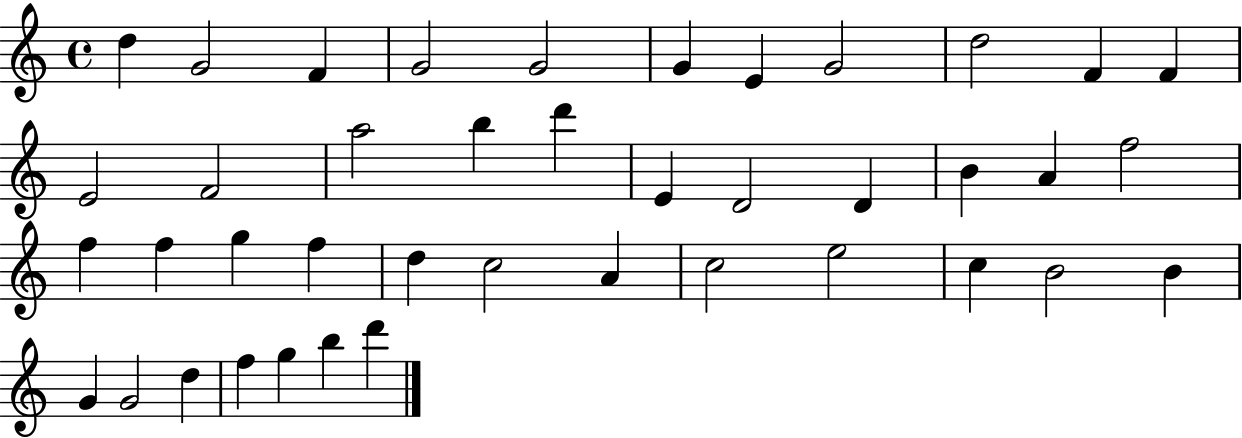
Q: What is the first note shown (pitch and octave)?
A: D5